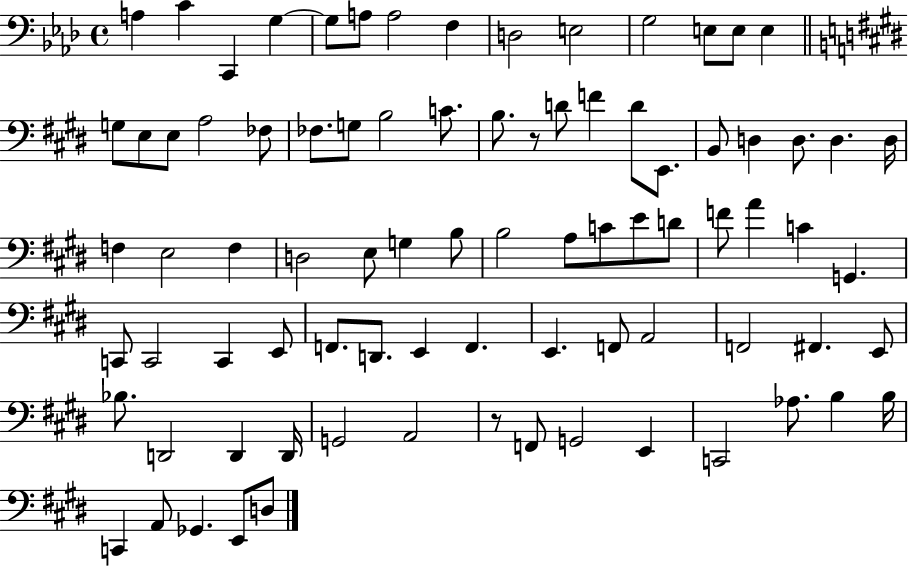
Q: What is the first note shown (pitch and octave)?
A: A3